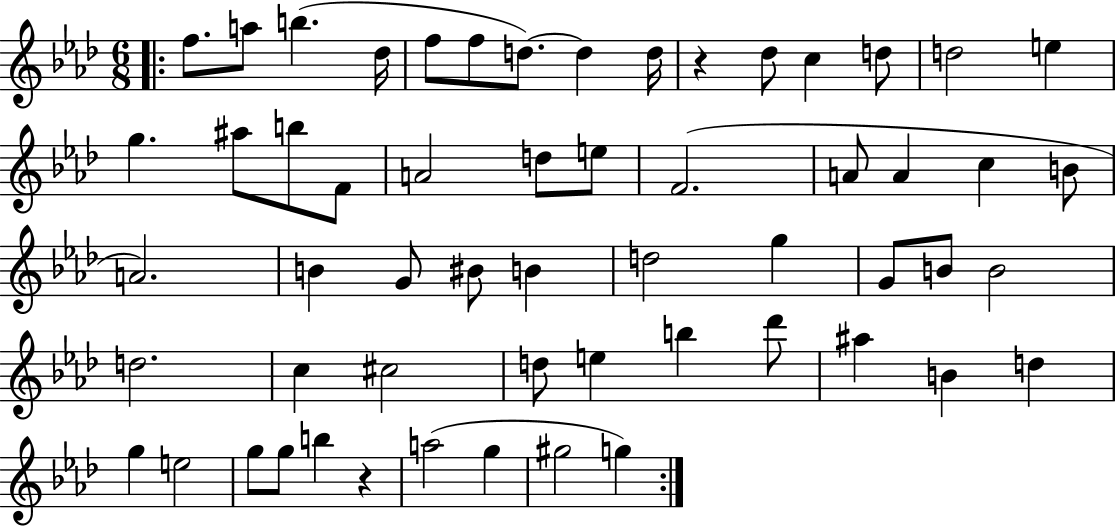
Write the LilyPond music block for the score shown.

{
  \clef treble
  \numericTimeSignature
  \time 6/8
  \key aes \major
  \repeat volta 2 { \bar ".|:" f''8. a''8 b''4.( des''16 | f''8 f''8 d''8.~) d''4 d''16 | r4 des''8 c''4 d''8 | d''2 e''4 | \break g''4. ais''8 b''8 f'8 | a'2 d''8 e''8 | f'2.( | a'8 a'4 c''4 b'8 | \break a'2.) | b'4 g'8 bis'8 b'4 | d''2 g''4 | g'8 b'8 b'2 | \break d''2. | c''4 cis''2 | d''8 e''4 b''4 des'''8 | ais''4 b'4 d''4 | \break g''4 e''2 | g''8 g''8 b''4 r4 | a''2( g''4 | gis''2 g''4) | \break }
}